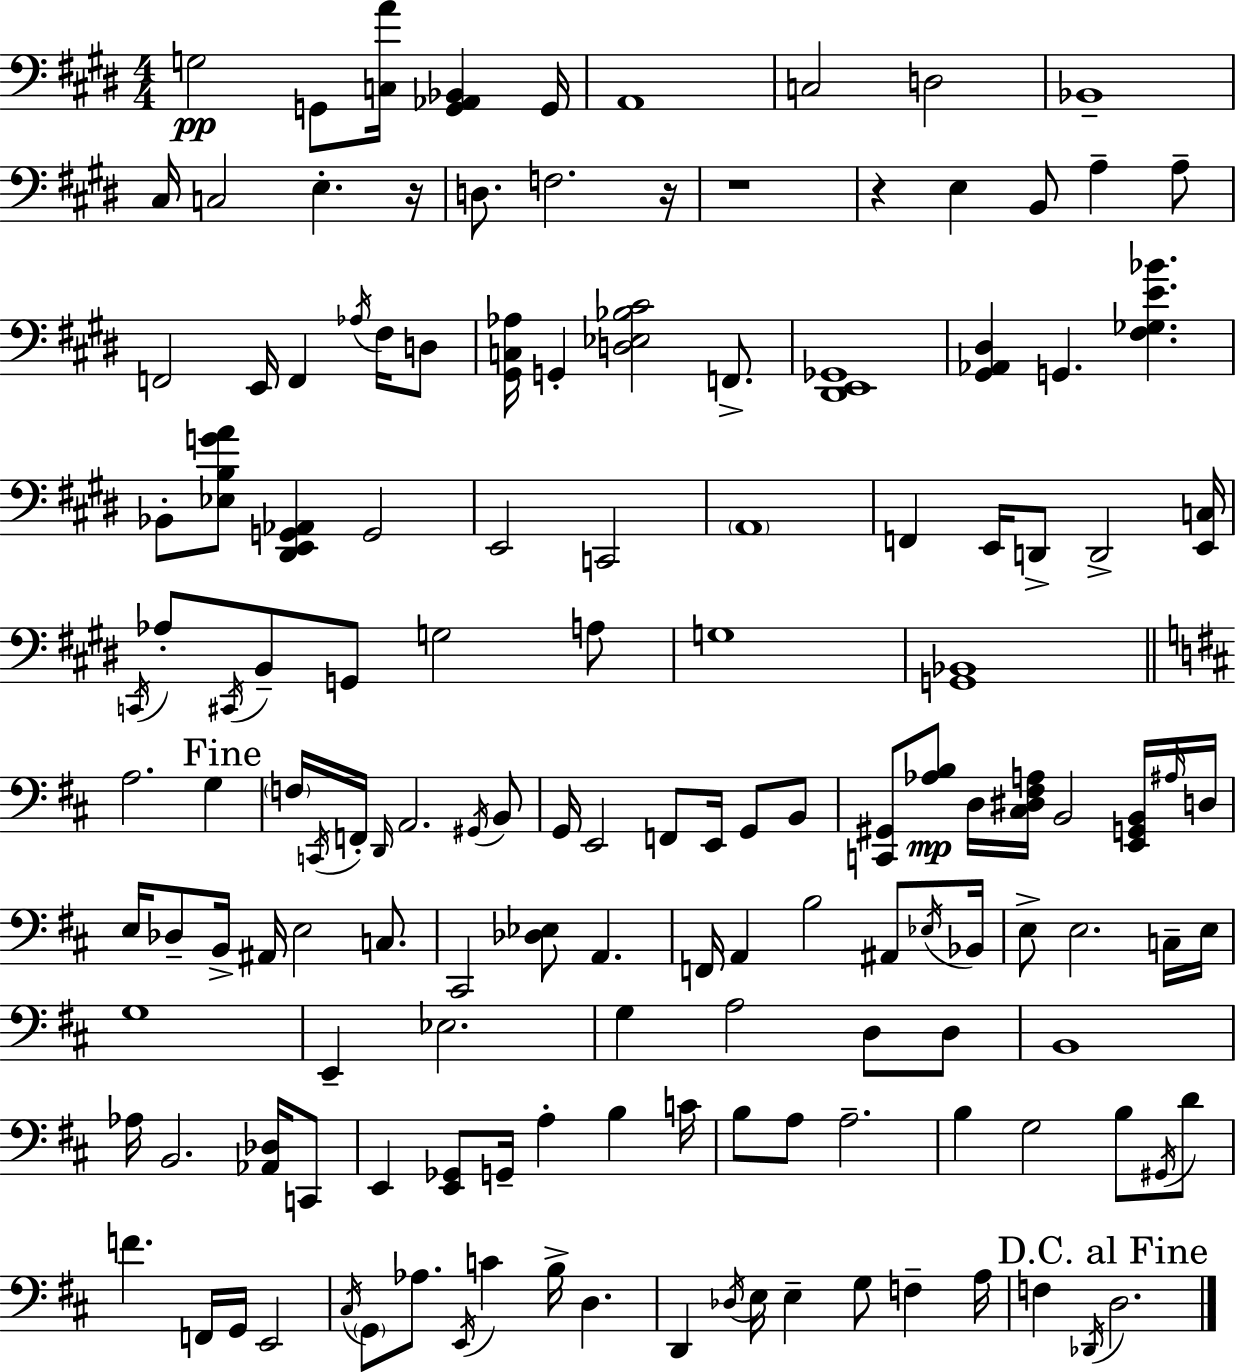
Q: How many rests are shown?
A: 4